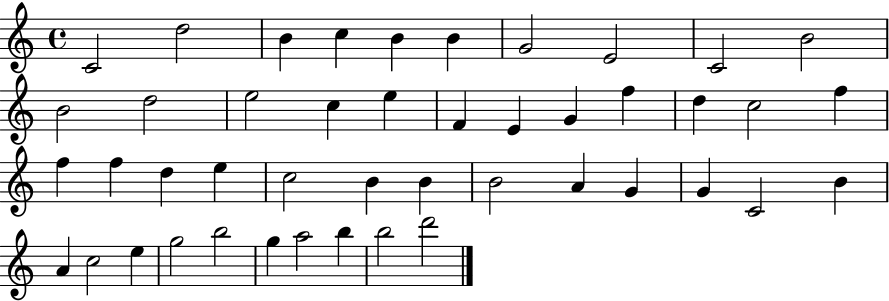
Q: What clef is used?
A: treble